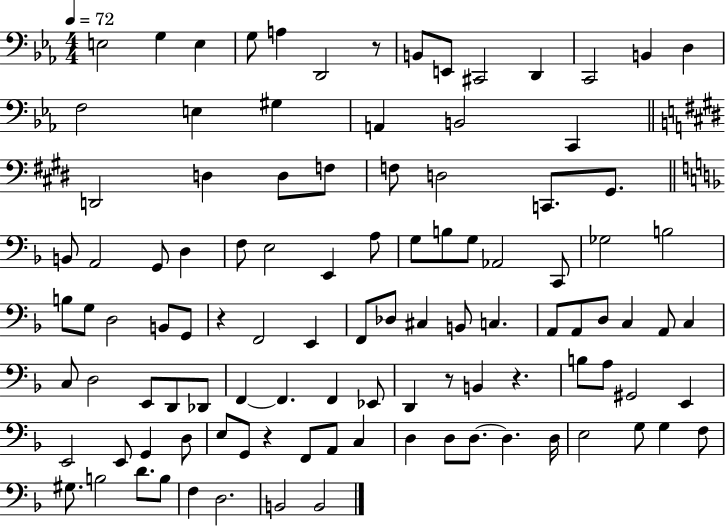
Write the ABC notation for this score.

X:1
T:
M:4/4
L:1/8
Q:1/4=72
K:Eb clef=bass
=E,4 G,2 =E,2 | G, =A,2 D,,4 z | =B,, =E,, ^C,,4 D,,2 | C,,4 =B,,2 D,2 |
F,4 =E,2 ^G,2 | =A,,2 =B,,4 C,,2 ||
K:E clef=bass
=D,,4 =D,2 =D, =F, | =F, =D,4 =C,,3/2 G,,3/2 ||
K:F clef=bass
=B,, A,,4 G,, D,2 | F, E,4 E,,2 A, | G, =B, G, _A,,4 C,, | _G,4 =B,4 |
=B, G, D,4 =B,, G,, | z2 F,,4 E,,2 | F,, _D, ^C,2 =B,, =C,3 | A,, A,, D, C,2 A,, C,2 |
C, D,4 E,, D,, _D,, | F,,2- F,,3 F,,2 _E,, | D,,2 z =B,,2 z3 | =B, A, ^G,,4 E,,2 |
E,,4 E,, G,,2 D, | E, G,, z2 F,, A,, C,2 | D,2 D, D,3/2- D,3 D,/2 | E,4 G, G,2 F, |
^G,3/2 =B,4 D3/2 =B, | F,2 D,6 | =B,,4 =B,,4 |]